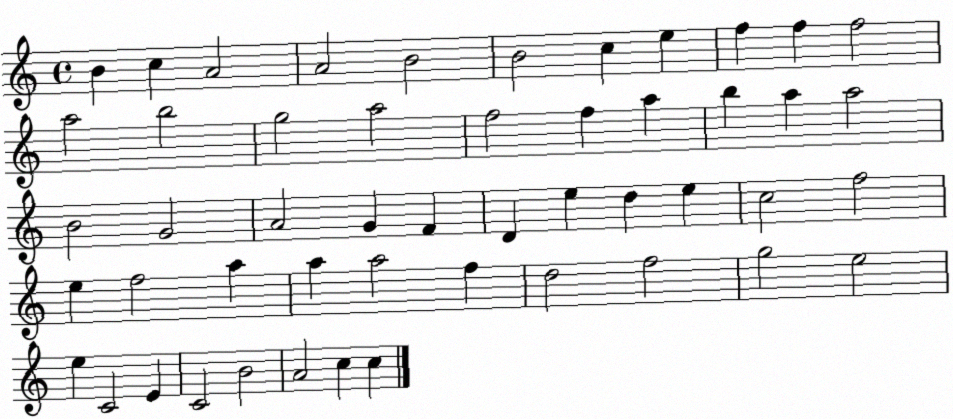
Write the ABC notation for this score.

X:1
T:
M:C
L:1/8
K:C
B2 c2 A4 | A4 B4 | B4 c2 e2 | f2 f2 f4 |
a4 b4 | g4 a4 | f4 f2 a2 | b2 a2 a4 |
B4 G4 | A4 G2 F2 | D2 e2 d2 e2 | c4 f4 |
e2 f4 a2 | a2 a4 f2 | d4 f4 | g4 e4 |
e2 C4 E2 | C4 B4 | A4 c2 c2 |]